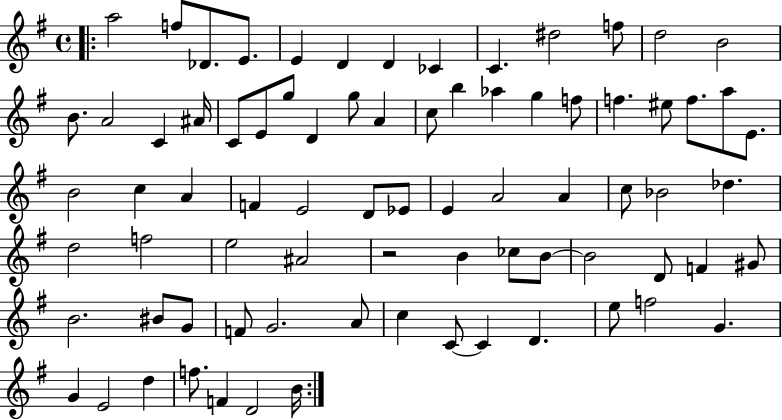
{
  \clef treble
  \time 4/4
  \defaultTimeSignature
  \key g \major
  \repeat volta 2 { \bar ".|:" a''2 f''8 des'8. e'8. | e'4 d'4 d'4 ces'4 | c'4. dis''2 f''8 | d''2 b'2 | \break b'8. a'2 c'4 ais'16 | c'8 e'8 g''8 d'4 g''8 a'4 | c''8 b''4 aes''4 g''4 f''8 | f''4. eis''8 f''8. a''8 e'8. | \break b'2 c''4 a'4 | f'4 e'2 d'8 ees'8 | e'4 a'2 a'4 | c''8 bes'2 des''4. | \break d''2 f''2 | e''2 ais'2 | r2 b'4 ces''8 b'8~ | b'2 d'8 f'4 gis'8 | \break b'2. bis'8 g'8 | f'8 g'2. a'8 | c''4 c'8~ c'4 d'4. | e''8 f''2 g'4. | \break g'4 e'2 d''4 | f''8. f'4 d'2 b'16 | }
}